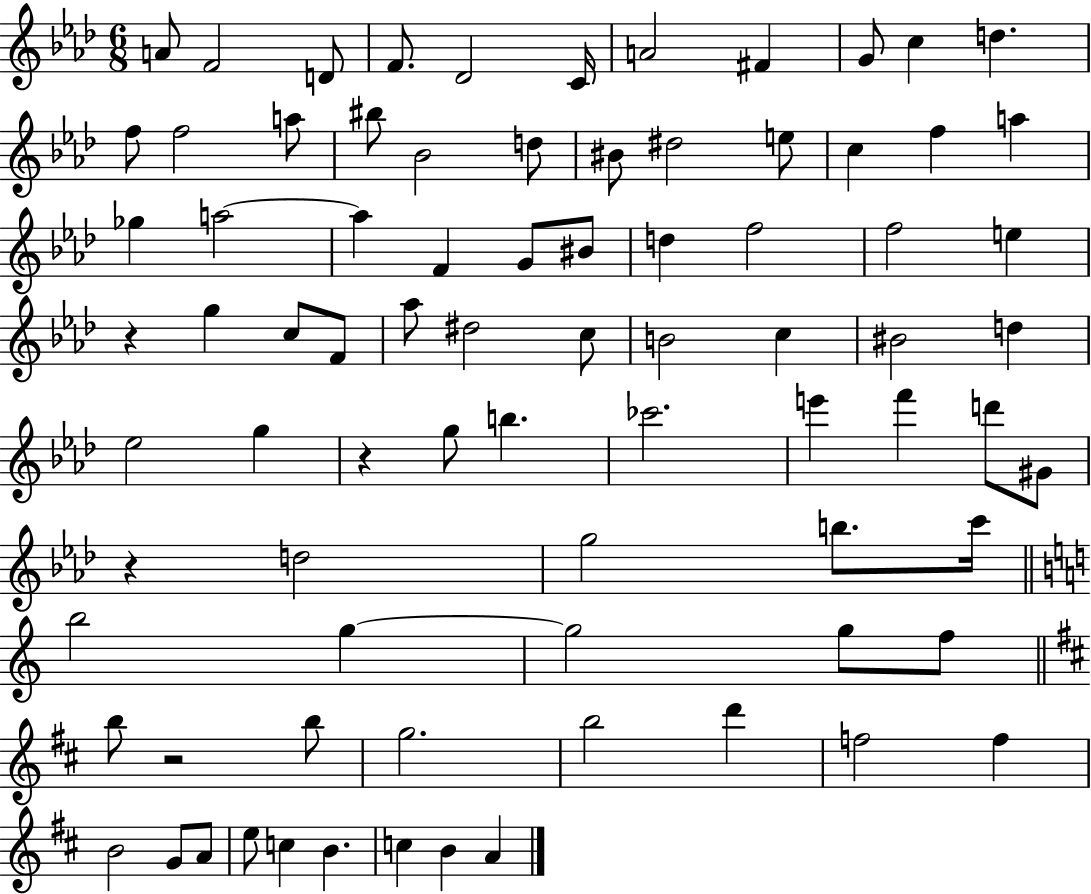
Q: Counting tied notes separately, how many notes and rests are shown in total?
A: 81